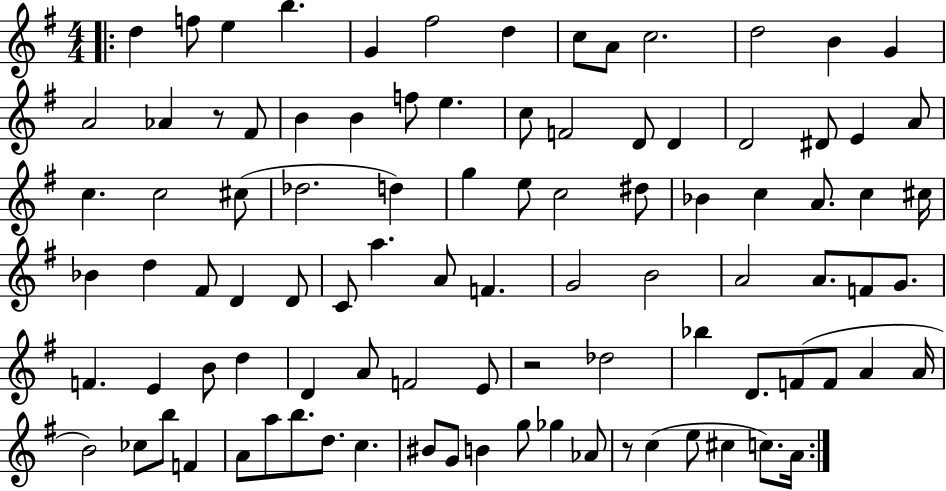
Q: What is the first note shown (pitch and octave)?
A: D5